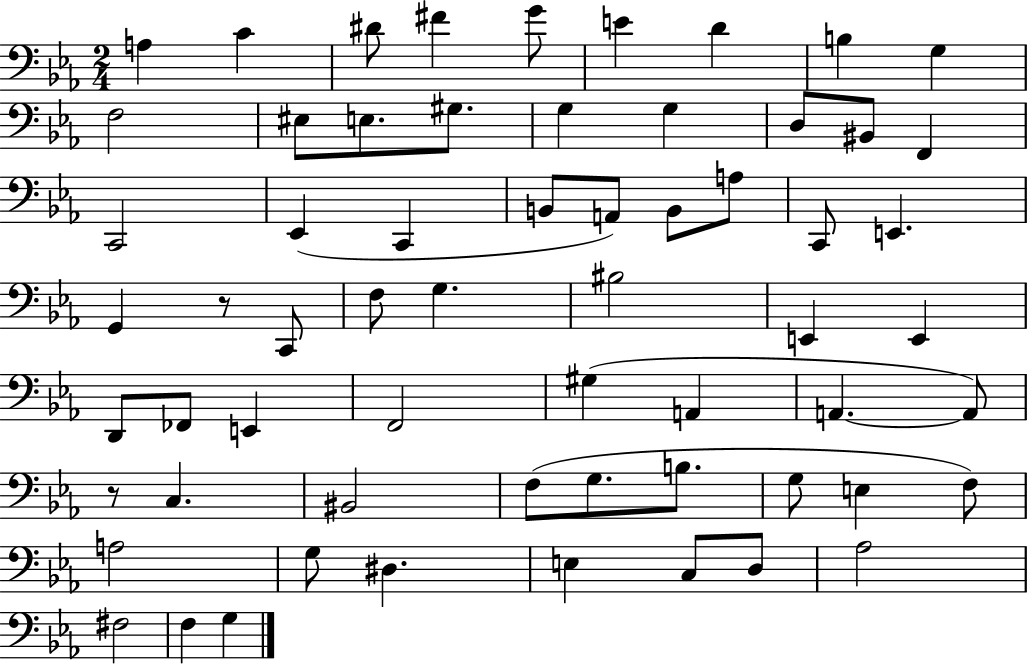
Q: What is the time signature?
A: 2/4